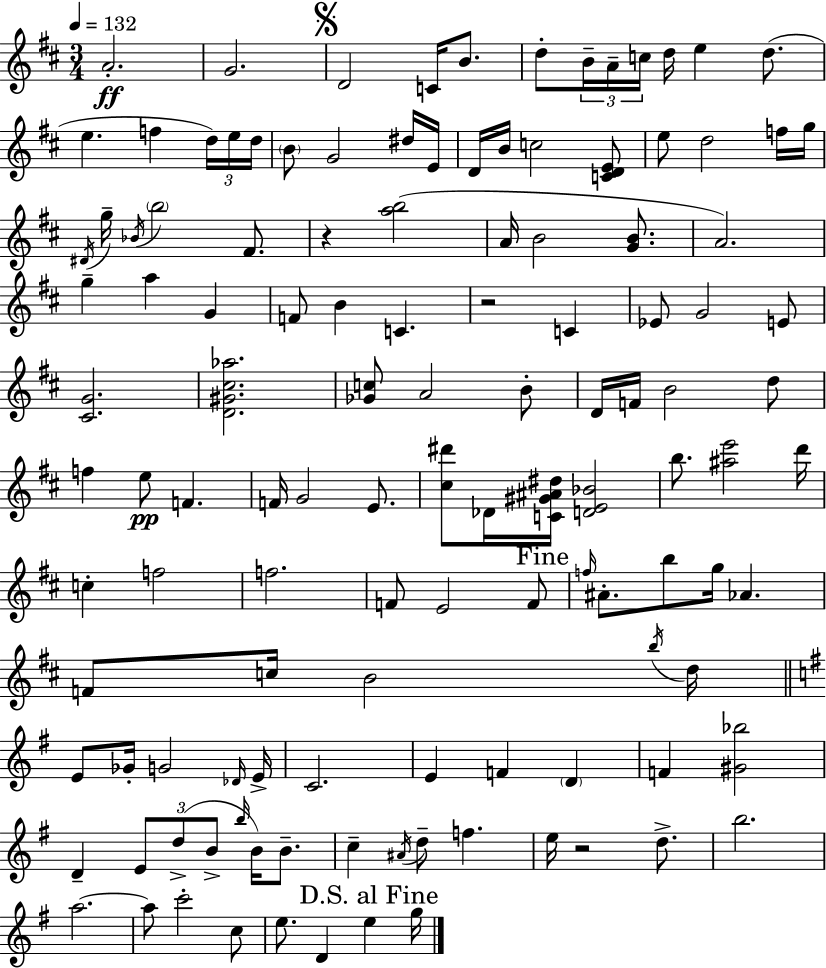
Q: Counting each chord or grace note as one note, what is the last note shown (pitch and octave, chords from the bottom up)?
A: G5